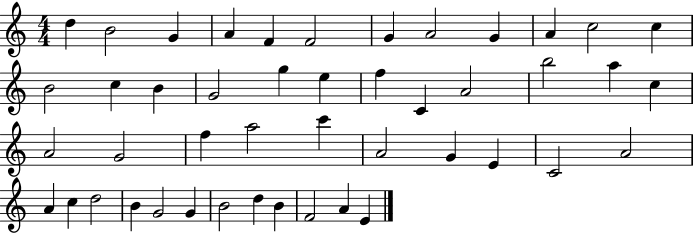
{
  \clef treble
  \numericTimeSignature
  \time 4/4
  \key c \major
  d''4 b'2 g'4 | a'4 f'4 f'2 | g'4 a'2 g'4 | a'4 c''2 c''4 | \break b'2 c''4 b'4 | g'2 g''4 e''4 | f''4 c'4 a'2 | b''2 a''4 c''4 | \break a'2 g'2 | f''4 a''2 c'''4 | a'2 g'4 e'4 | c'2 a'2 | \break a'4 c''4 d''2 | b'4 g'2 g'4 | b'2 d''4 b'4 | f'2 a'4 e'4 | \break \bar "|."
}